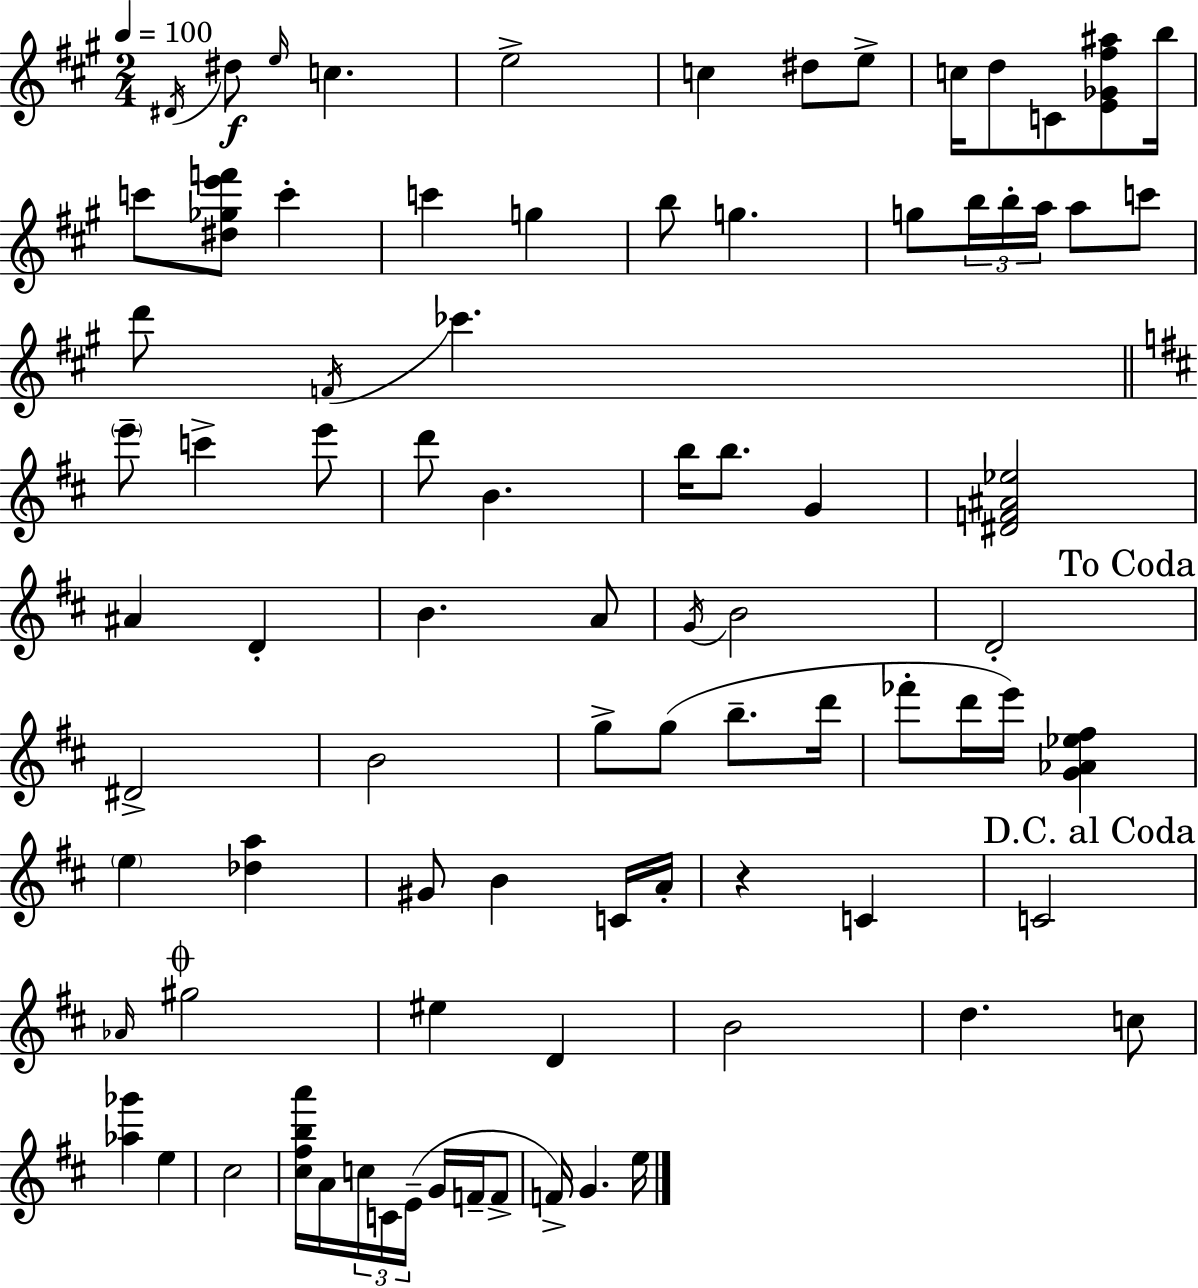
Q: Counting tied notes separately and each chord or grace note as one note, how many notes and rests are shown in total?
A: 85